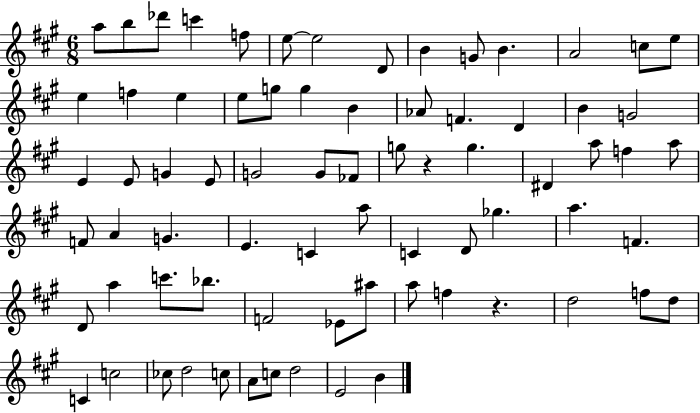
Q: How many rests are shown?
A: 2